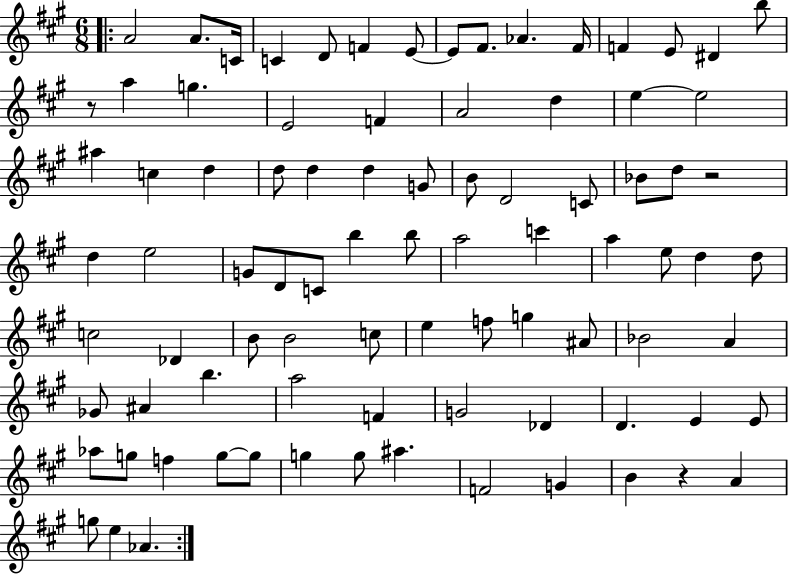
X:1
T:
M:6/8
L:1/8
K:A
|: A4 A3/2 =C/2 | =C2 D =F2 E- | E F3/2 _A3 F/2 | =F2 E ^D2 b |
z a2 =g3 | E4 =F2 | A4 d2 | e2- e4 |
^a2 =c2 d2 | d d2 d2 =G | B D4 =C | _B d z4 |
d2 e4 | =G D =C b2 b | a4 =c'2 | a2 e d2 d |
=c4 _D2 | B B4 =c | e2 =f =g2 ^A | _B4 A2 |
_G ^A2 b3 | a4 =F2 | =G4 _D2 | D3 E2 E |
_a =g =f2 =g- =g | =g2 =g ^a3 | =F4 =G2 | B2 z2 A2 |
=g e2 _A3 :|